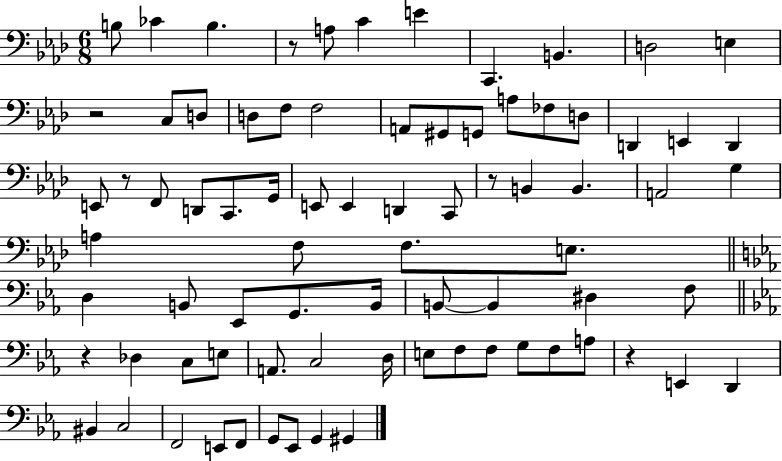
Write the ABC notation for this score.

X:1
T:
M:6/8
L:1/8
K:Ab clef=bass
=B, _C2 =B,3 | z =A, C2 =E2 | C,,3 =B,,3 | =D,4 =E,2 |
z4 C, =D, | =D, F, F,4 | =A,, ^G,, =G,, =A, _F, =D, | =D,,2 =E,,2 =D,,2 |
=E,, z F,, =D,, C,,3/2 G,,/2 | =E,, =E,,2 =D,,2 C,, | z =B,,2 =B,,3 | =A,,4 G,2 |
=A,2 F, F,3/2 =E,3/2 ||
K:Cm clef=bass
D,2 =B,, E,, G,,3/2 =B,,/2 | =B,,- =B,,2 ^D,2 F, ||
K:Eb clef=bass
z2 _D,2 C, =E, | =A,,3/2 C,4 D,/2 | =E, F, F, G, F, =A, | z2 =E,,2 D,,2 |
^B,,2 C,4 | F,,4 =E,, F,, | G,, E,, G,,2 ^G,,2 |]